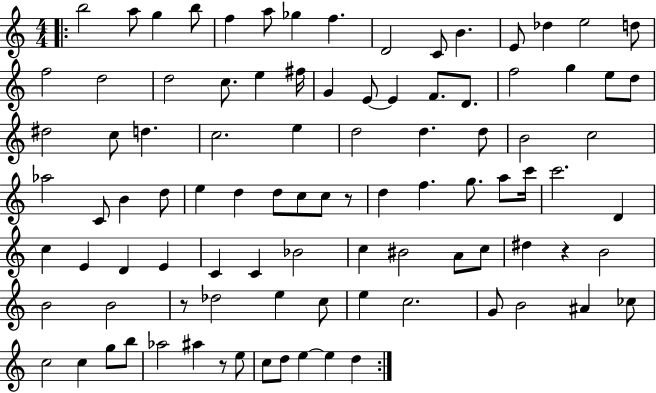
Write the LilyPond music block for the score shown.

{
  \clef treble
  \numericTimeSignature
  \time 4/4
  \key c \major
  \repeat volta 2 { \bar ".|:" b''2 a''8 g''4 b''8 | f''4 a''8 ges''4 f''4. | d'2 c'8 b'4. | e'8 des''4 e''2 d''8 | \break f''2 d''2 | d''2 c''8. e''4 fis''16 | g'4 e'8~ e'4 f'8. d'8. | f''2 g''4 e''8 d''8 | \break dis''2 c''8 d''4. | c''2. e''4 | d''2 d''4. d''8 | b'2 c''2 | \break aes''2 c'8 b'4 d''8 | e''4 d''4 d''8 c''8 c''8 r8 | d''4 f''4. g''8. a''8 c'''16 | c'''2. d'4 | \break c''4 e'4 d'4 e'4 | c'4 c'4 bes'2 | c''4 bis'2 a'8 c''8 | dis''4 r4 b'2 | \break b'2 b'2 | r8 des''2 e''4 c''8 | e''4 c''2. | g'8 b'2 ais'4 ces''8 | \break c''2 c''4 g''8 b''8 | aes''2 ais''4 r8 e''8 | c''8 d''8 e''4~ e''4 d''4 | }
}